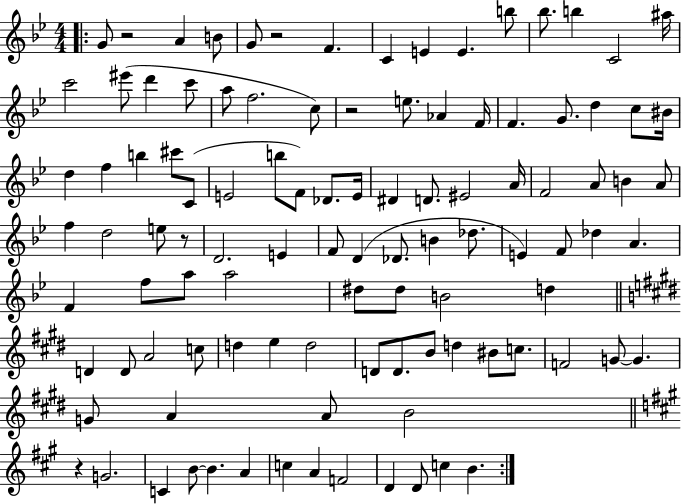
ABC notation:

X:1
T:
M:4/4
L:1/8
K:Bb
|: G z4 A2 =B | G z4 F3 | C2 =E2 =E3 =b | b3/2 =b2 C4 ^a/2 |
c'4 (^e' d'2 c' | a f6 c) | z4 =e3/2 _A2 F/2 | F3 G3/2 d2 c ^B/2 |
d2 f2 =b2 ^c' (=C | =E4 =b F) _D3/2 =E/2 | ^D2 =D3/2 ^E4 A/2 | F4 A =B2 A |
f2 d4 =e z | D6 =E2 | F (D2 _D3/2 =B2 _d3/2 | =E2) F _d2 A3 |
F2 f a a4 | ^d ^d =B4 =d2 ||
K:E
=D2 =D A4 =c | =d2 e2 =d4 | =D =D3/2 B =d2 ^B =c3/2 | =F4 =G- =G3 |
=G A2 A B4 ||
K:A
z2 =G6 | =C2 B- B3 A2 | =c2 A2 =F4 | D2 D =c2 B3 :|